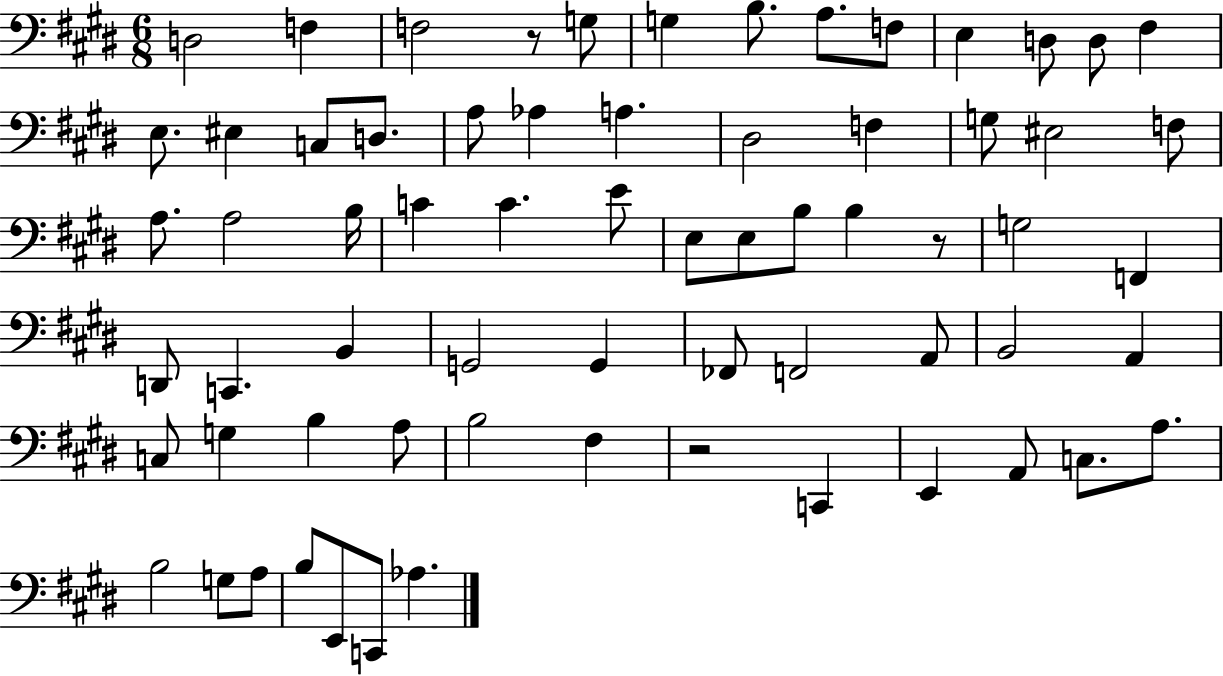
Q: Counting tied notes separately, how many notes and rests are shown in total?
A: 67